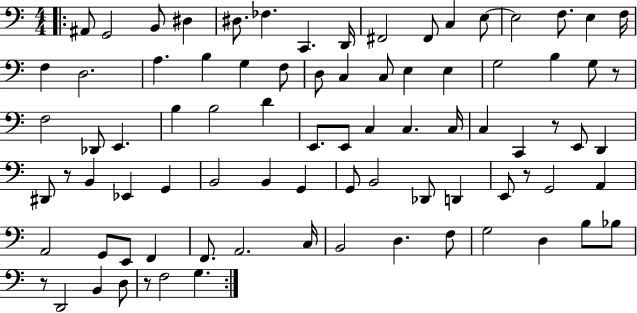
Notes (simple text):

A#2/e G2/h B2/e D#3/q D#3/e. Fb3/q. C2/q. D2/s F#2/h F#2/e C3/q E3/e E3/h F3/e. E3/q F3/s F3/q D3/h. A3/q. B3/q G3/q F3/e D3/e C3/q C3/e E3/q E3/q G3/h B3/q G3/e R/e F3/h Db2/e E2/q. B3/q B3/h D4/q E2/e. E2/e C3/q C3/q. C3/s C3/q C2/q R/e E2/e D2/q D#2/e R/e B2/q Eb2/q G2/q B2/h B2/q G2/q G2/e B2/h Db2/e D2/q E2/e R/e G2/h A2/q A2/h G2/e E2/e F2/q F2/e. A2/h. C3/s B2/h D3/q. F3/e G3/h D3/q B3/e Bb3/e R/e D2/h B2/q D3/e R/e F3/h G3/q.